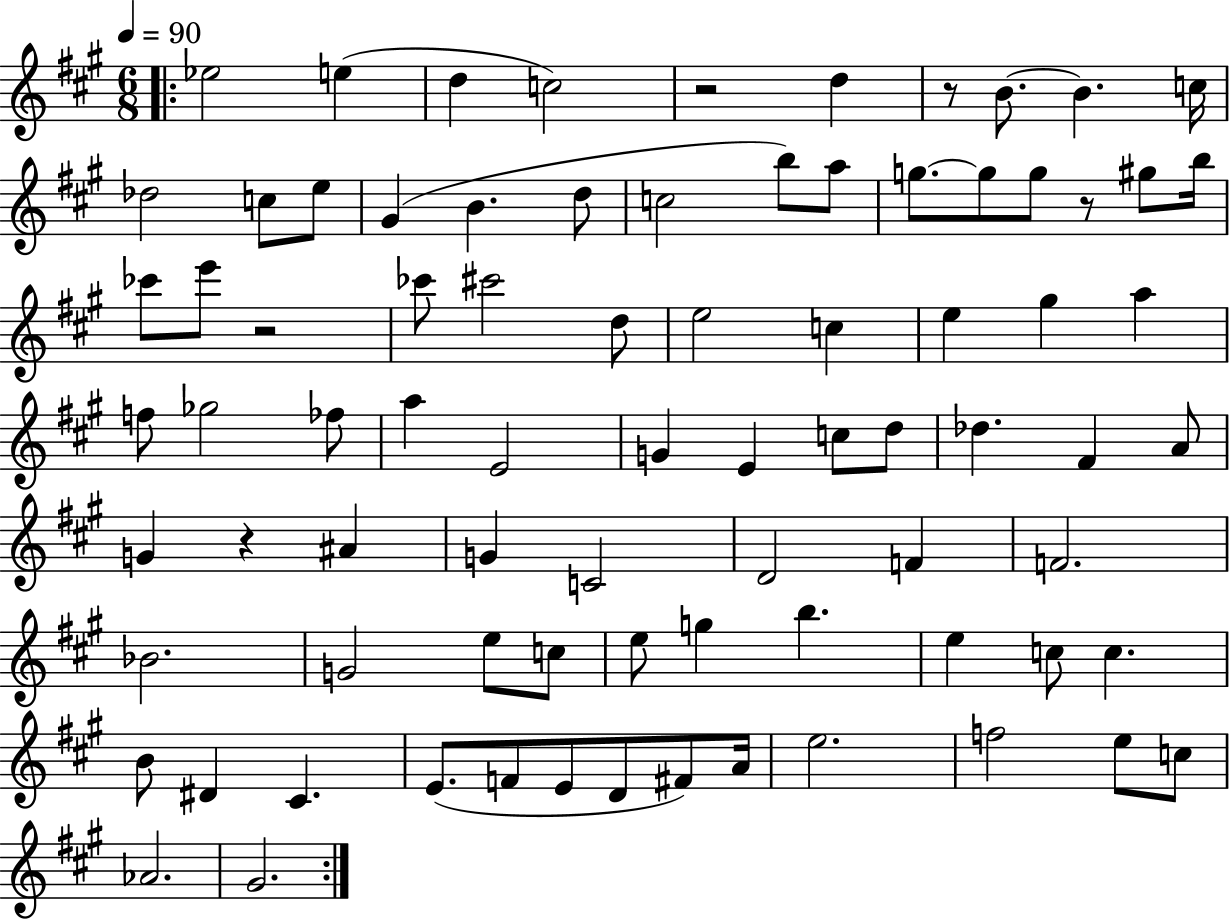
X:1
T:
M:6/8
L:1/8
Q:1/4=90
K:A
|: _e4 (=e2 | d2 =c4) | z4 d2 | z B3/2- B3 =c/2 |
_d4 =c e | (G2 B3 d | =c4 b) a | =g3/2- =g =g z ^g b/2 |
_c' e' z4 | _c' ^c'4 d | e4 =c2 | e2 g2 a2 |
=f _g4 _f | a2 E4 | =G2 E2 =c d | _d3 F2 A |
=G2 z2 ^A2 | =G2 =C4 | D4 =F2 | =F6 |
_B6 | =G4 e =c | e =g2 b3 | e2 =c =c3 |
B ^D2 C3 | (E3/2 =F E D ^F) A/2 | e6 | =f4 e =c |
_A6 | G6 :|